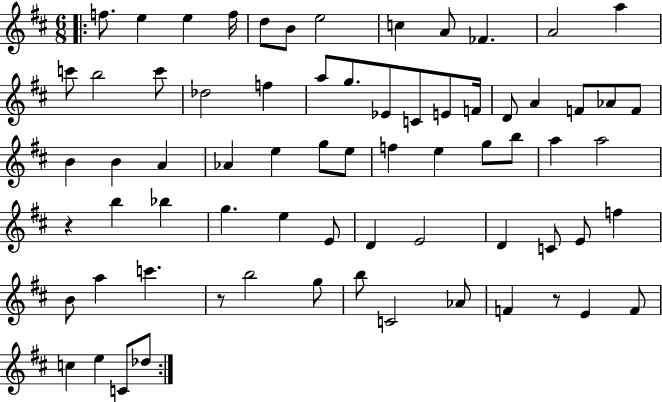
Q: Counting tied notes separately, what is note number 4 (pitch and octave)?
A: F5